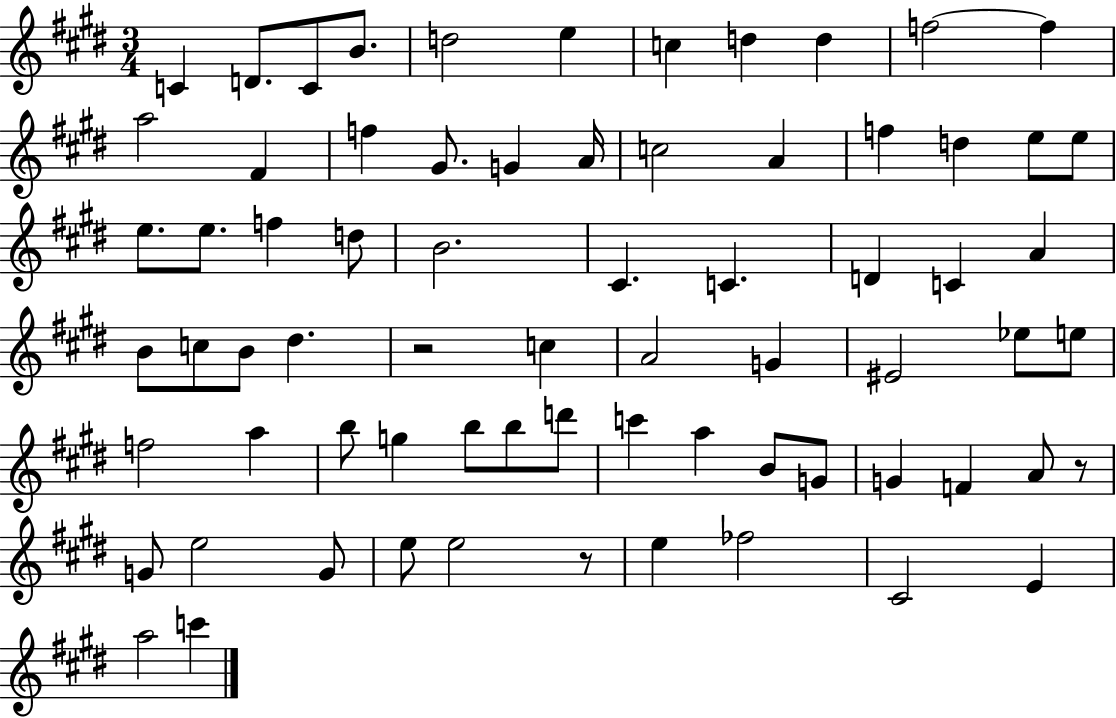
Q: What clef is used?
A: treble